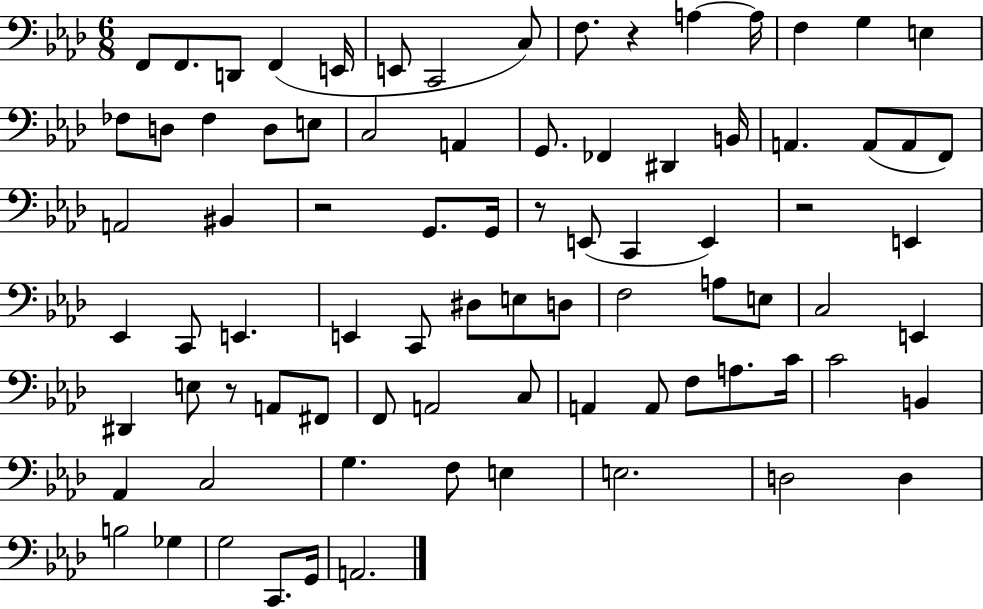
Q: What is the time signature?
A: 6/8